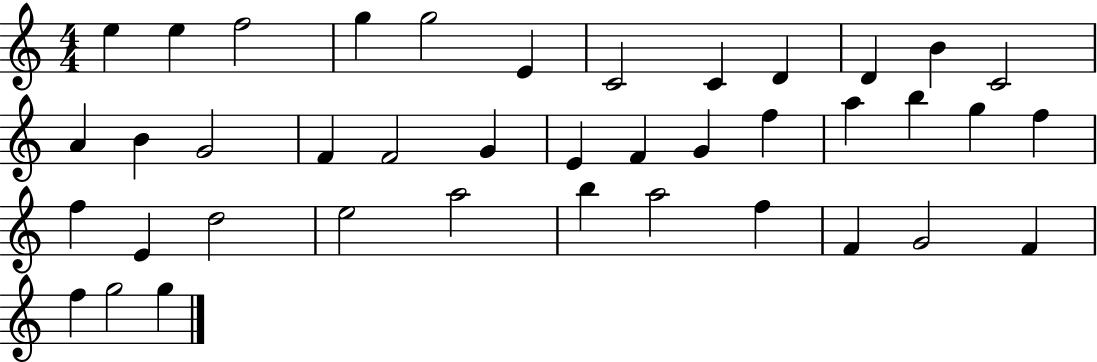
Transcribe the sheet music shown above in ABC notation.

X:1
T:
M:4/4
L:1/8
K:C
e2 e2 f4 | g2 g4 E2 | C4 C2 D2 | D2 B2 C4 |
A2 B2 G4 | F2 F4 G2 | E2 F2 G2 f2 | a2 b2 g2 f2 |
f2 E2 d4 | e4 a4 | b2 a4 f2 | F2 G4 F2 |
f2 g4 g2 |]